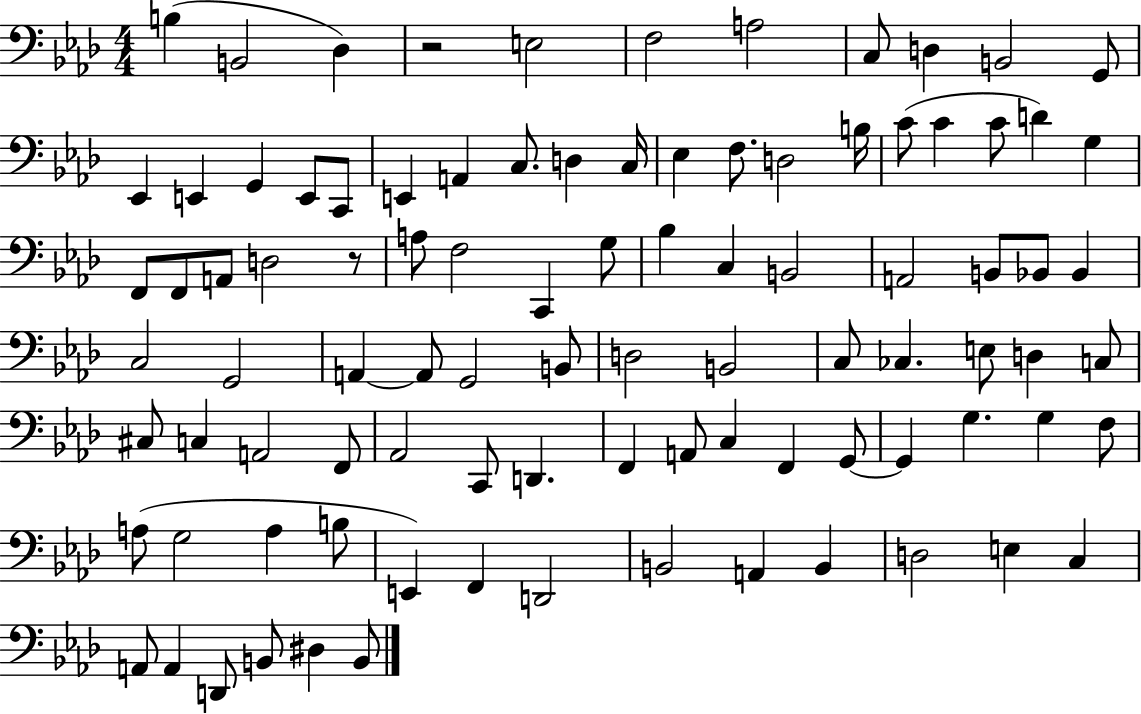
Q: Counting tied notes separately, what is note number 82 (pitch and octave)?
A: A2